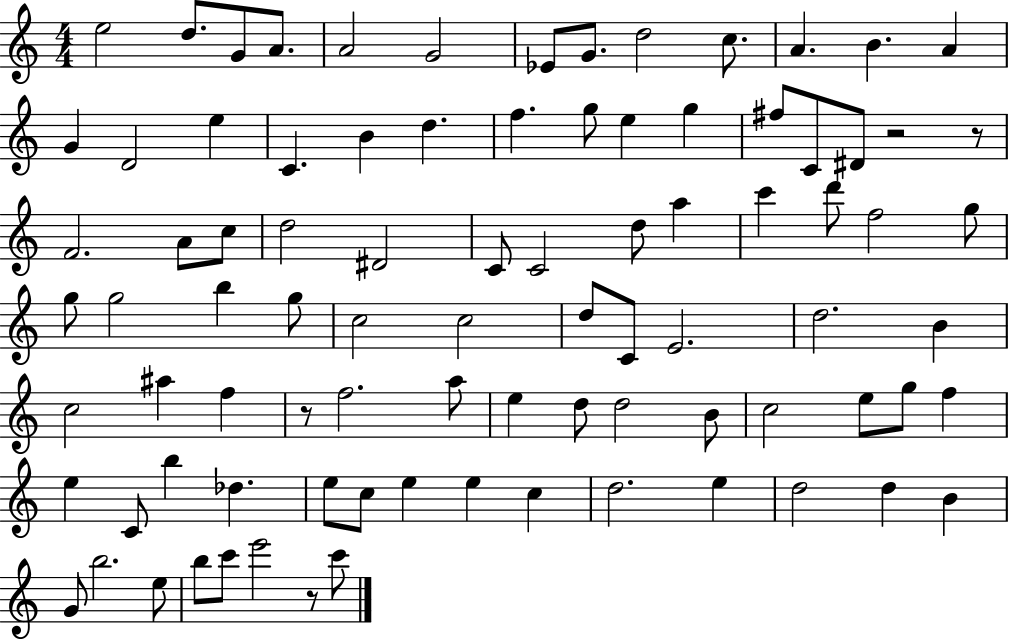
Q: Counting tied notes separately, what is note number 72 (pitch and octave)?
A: C5